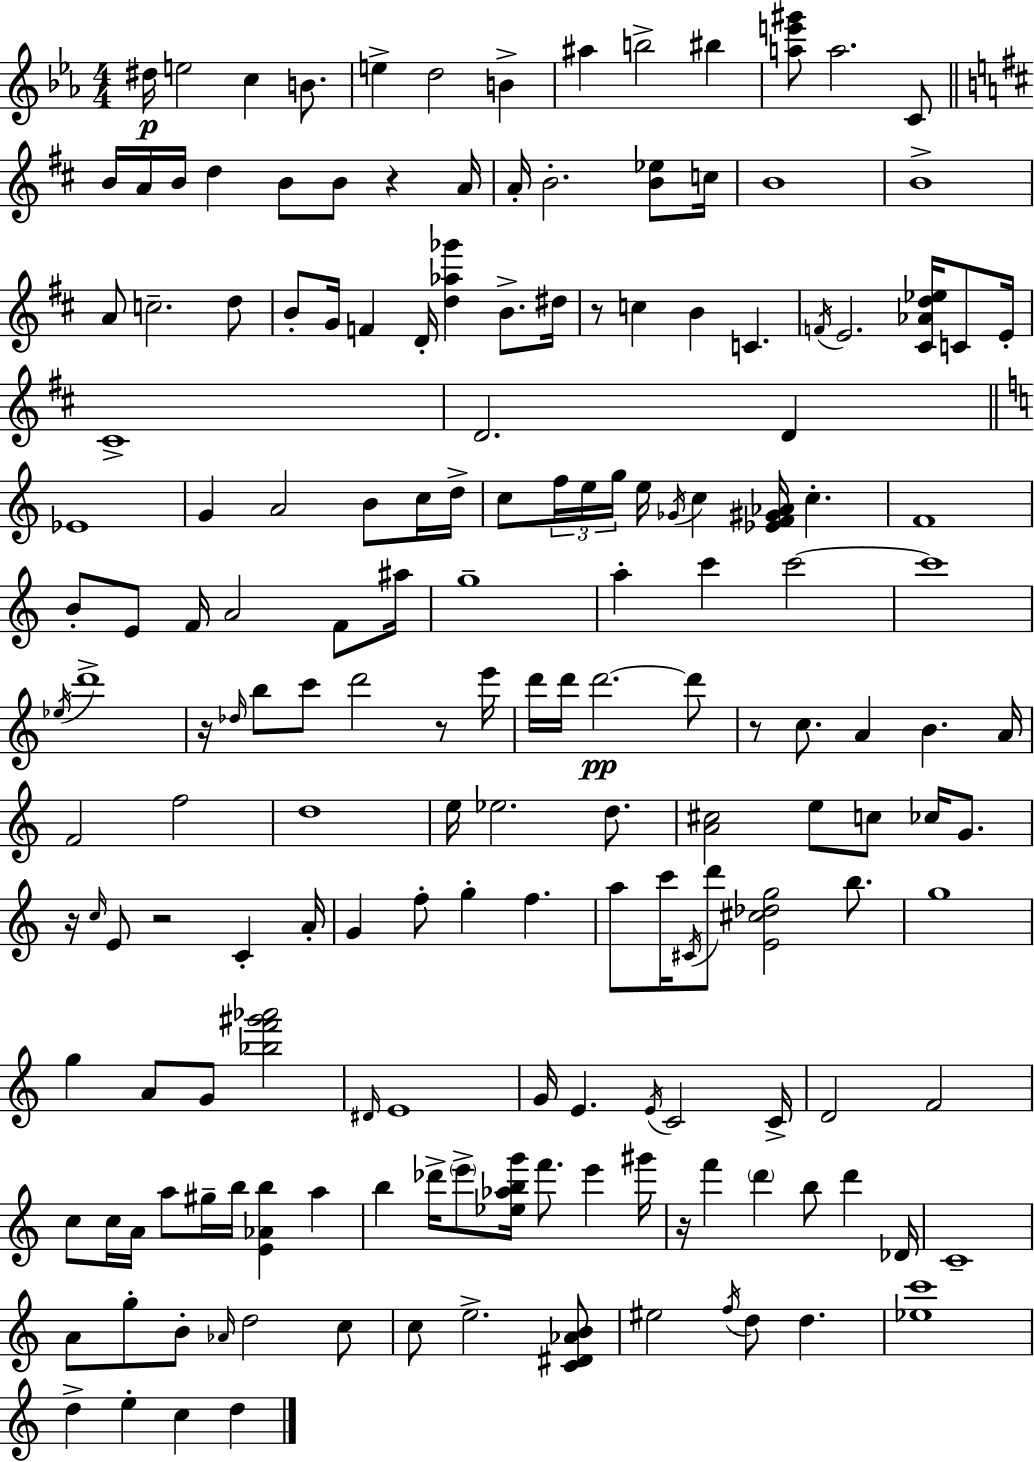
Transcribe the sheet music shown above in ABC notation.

X:1
T:
M:4/4
L:1/8
K:Cm
!p!^d/2 =e4 c2 =B3/2 | !accent!=e2 d4 !accent!=B2 | ^a2 !accent!=b4 ^b2 | [=a=e'^g'] =a6 C ||
K:D
B/2 A/2 B/2 d2 B B z2 A/2 | .A/2 .B6 [B_e] =c/2 | B8 | !accent!B8 |
A !tenuto!=c6 d | .B G/2 =F2 .D/2 [d_a_g']2 !accent!B3/2 ^d/2 | z =c2 B2 =C3 | {/=F/2} E6 [C_Ad_e]/2 =C .=E/2 |
!accent!C8 | D6 D2 ||
K:Am
_E8 | G2 A4 B c/2 !accent!d/2 | c (3f/2 e/2 g/2 e/2 {/_G/2} c2 [_EF^G_A]/2 .c3 | F8 |
.B E F/2 A4 F ^a/2 | !tenuto!g8 | .a2 c'2 c'4- | c'8 |
{/_e/2} !accent!d'8 | z/2 {_d/2} b c' =d'4 z e'/2 | d'/2 d'/2 !pp!d'6- d' | z c3/2 A2 B3 A/2 |
F4 f4 | d8 | e/2 _e6 d3/2 | [A^c]4 e =c _c/2 G3/2 |
z/2 {c/2} E z4 .C2 .A/2 | G2 .f .g2 f3 | a c'/2 {/^C/2} d' [E^c_dg]4 b3/2 | g8 |
g2 A G [_bf'^g'_a']4 | {^D/2} E8 | G/2 E3 {/E/2} C4 !accent!C/2 | D4 F4 |
c c/2 A/2 a !tenuto!^g/2 b/2 [E_Ab]2 =a2 | b2 !accent!_d'/2 !accent!e' [_e_abg']/2 f'3/2 =e'2 ^g'/2 | z/2 f'2 d'2 b d'2 _D/2 | !tenuto!C8 |
A .g .B {_A/2} d4 c | c !accent!e6 [C^D_AB] | ^e4 {/f/2} d d3 | [_ec']8 |
!accent!d2 .e2 c2 d2 |]